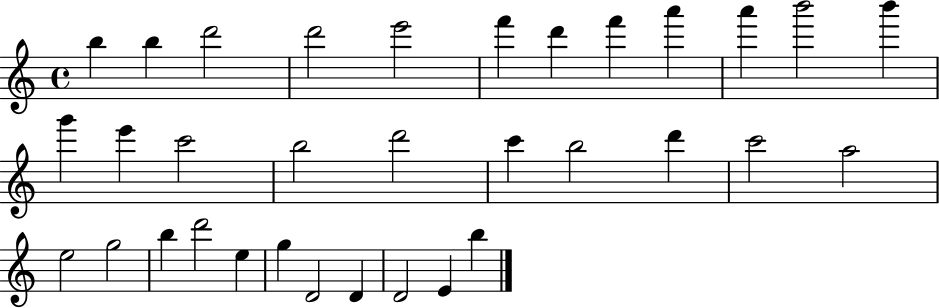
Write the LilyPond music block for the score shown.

{
  \clef treble
  \time 4/4
  \defaultTimeSignature
  \key c \major
  b''4 b''4 d'''2 | d'''2 e'''2 | f'''4 d'''4 f'''4 a'''4 | a'''4 b'''2 b'''4 | \break g'''4 e'''4 c'''2 | b''2 d'''2 | c'''4 b''2 d'''4 | c'''2 a''2 | \break e''2 g''2 | b''4 d'''2 e''4 | g''4 d'2 d'4 | d'2 e'4 b''4 | \break \bar "|."
}